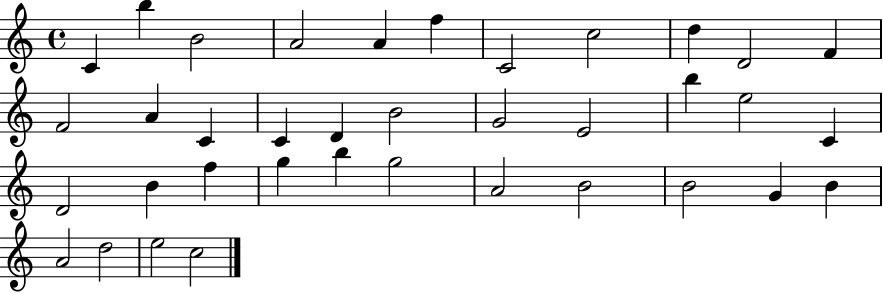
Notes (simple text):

C4/q B5/q B4/h A4/h A4/q F5/q C4/h C5/h D5/q D4/h F4/q F4/h A4/q C4/q C4/q D4/q B4/h G4/h E4/h B5/q E5/h C4/q D4/h B4/q F5/q G5/q B5/q G5/h A4/h B4/h B4/h G4/q B4/q A4/h D5/h E5/h C5/h